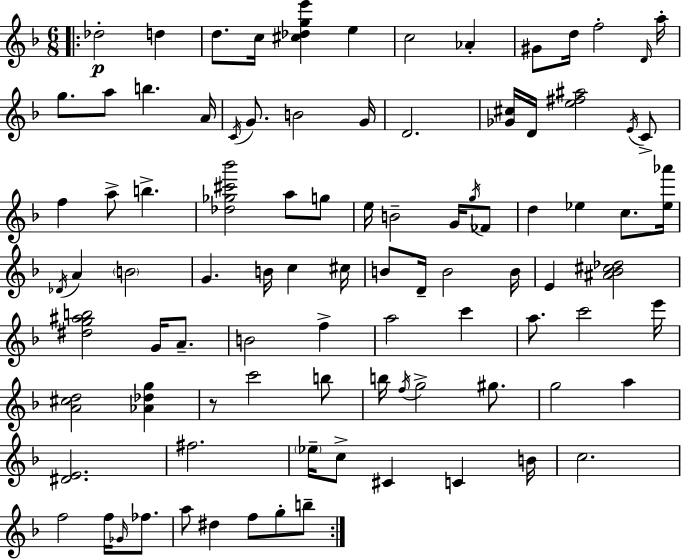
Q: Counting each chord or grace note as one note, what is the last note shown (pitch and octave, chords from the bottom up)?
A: B5